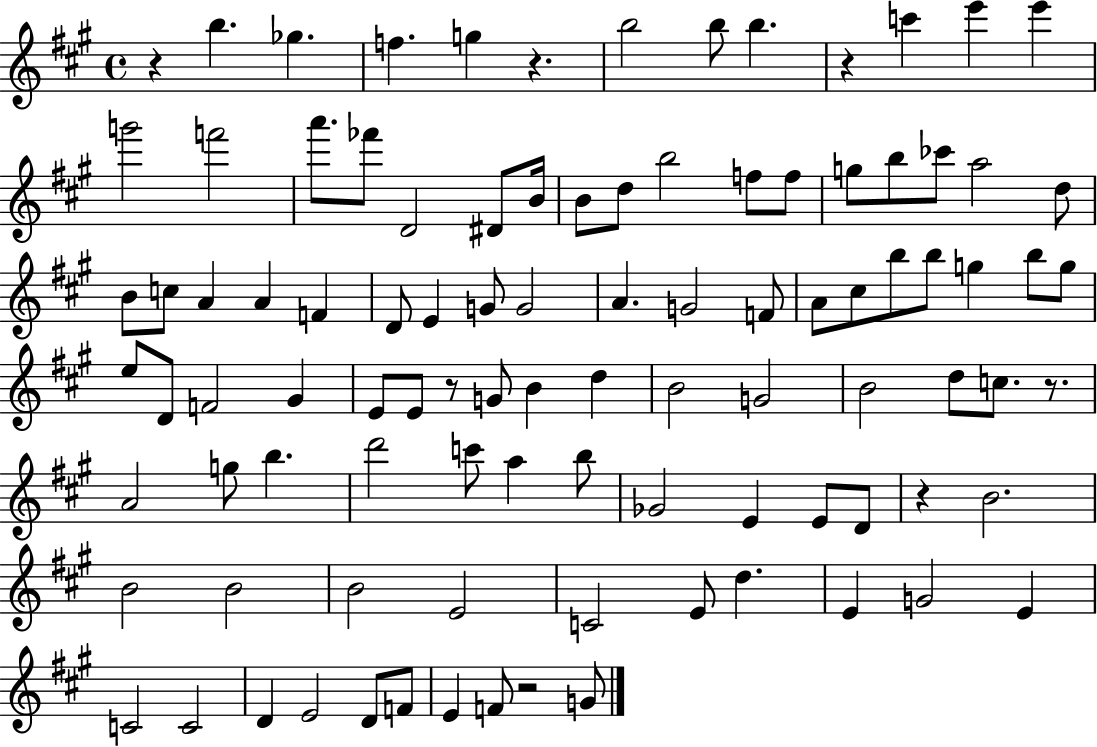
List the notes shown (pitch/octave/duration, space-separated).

R/q B5/q. Gb5/q. F5/q. G5/q R/q. B5/h B5/e B5/q. R/q C6/q E6/q E6/q G6/h F6/h A6/e. Fb6/e D4/h D#4/e B4/s B4/e D5/e B5/h F5/e F5/e G5/e B5/e Cb6/e A5/h D5/e B4/e C5/e A4/q A4/q F4/q D4/e E4/q G4/e G4/h A4/q. G4/h F4/e A4/e C#5/e B5/e B5/e G5/q B5/e G5/e E5/e D4/e F4/h G#4/q E4/e E4/e R/e G4/e B4/q D5/q B4/h G4/h B4/h D5/e C5/e. R/e. A4/h G5/e B5/q. D6/h C6/e A5/q B5/e Gb4/h E4/q E4/e D4/e R/q B4/h. B4/h B4/h B4/h E4/h C4/h E4/e D5/q. E4/q G4/h E4/q C4/h C4/h D4/q E4/h D4/e F4/e E4/q F4/e R/h G4/e